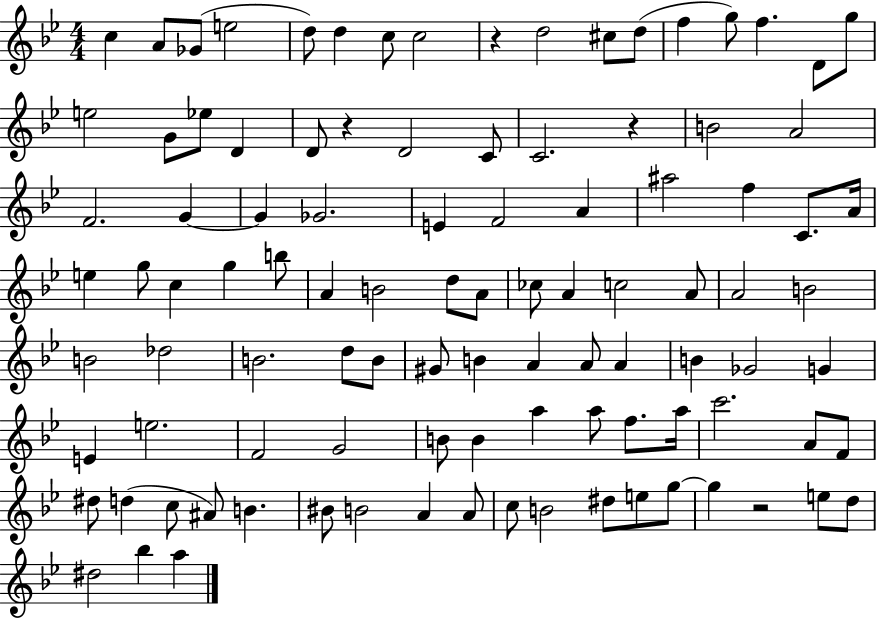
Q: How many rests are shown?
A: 4